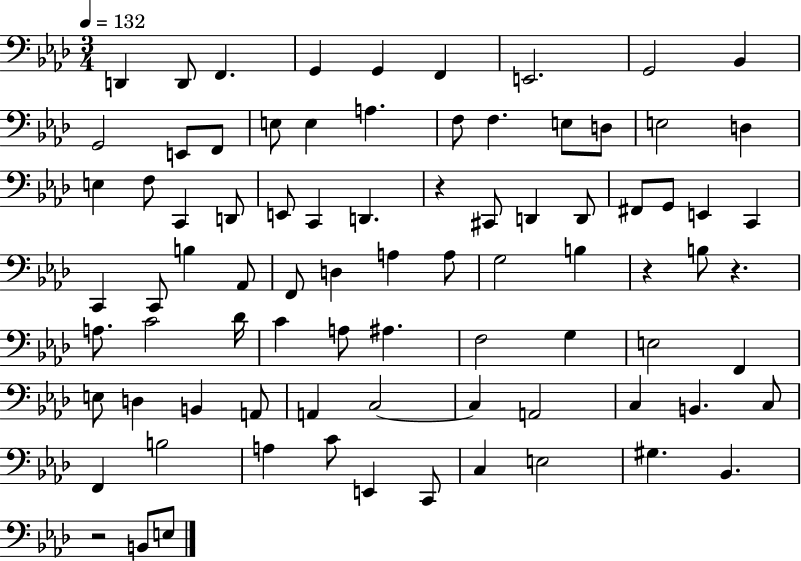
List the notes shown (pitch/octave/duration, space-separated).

D2/q D2/e F2/q. G2/q G2/q F2/q E2/h. G2/h Bb2/q G2/h E2/e F2/e E3/e E3/q A3/q. F3/e F3/q. E3/e D3/e E3/h D3/q E3/q F3/e C2/q D2/e E2/e C2/q D2/q. R/q C#2/e D2/q D2/e F#2/e G2/e E2/q C2/q C2/q C2/e B3/q Ab2/e F2/e D3/q A3/q A3/e G3/h B3/q R/q B3/e R/q. A3/e. C4/h Db4/s C4/q A3/e A#3/q. F3/h G3/q E3/h F2/q E3/e D3/q B2/q A2/e A2/q C3/h C3/q A2/h C3/q B2/q. C3/e F2/q B3/h A3/q C4/e E2/q C2/e C3/q E3/h G#3/q. Bb2/q. R/h B2/e E3/e